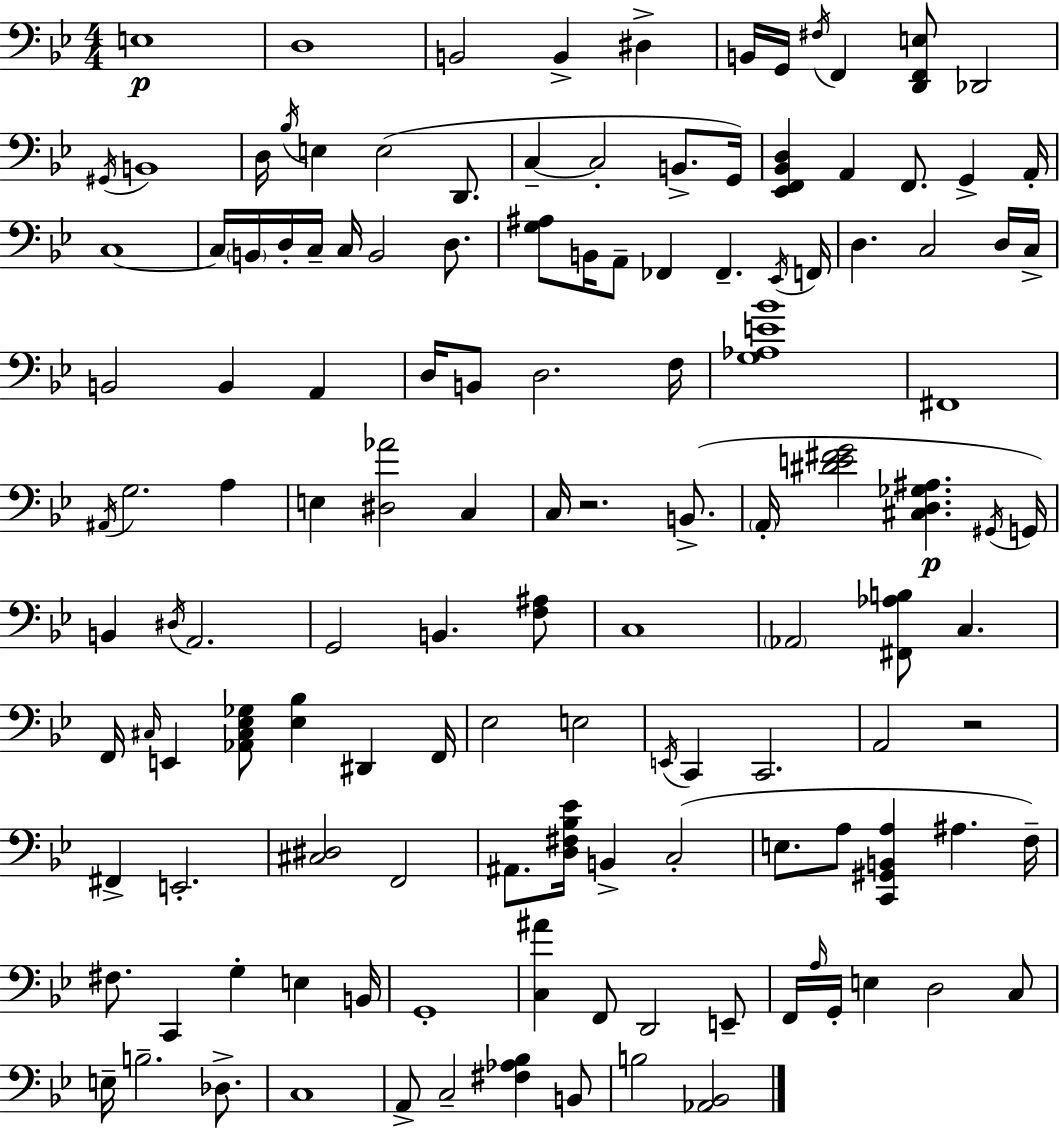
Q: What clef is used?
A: bass